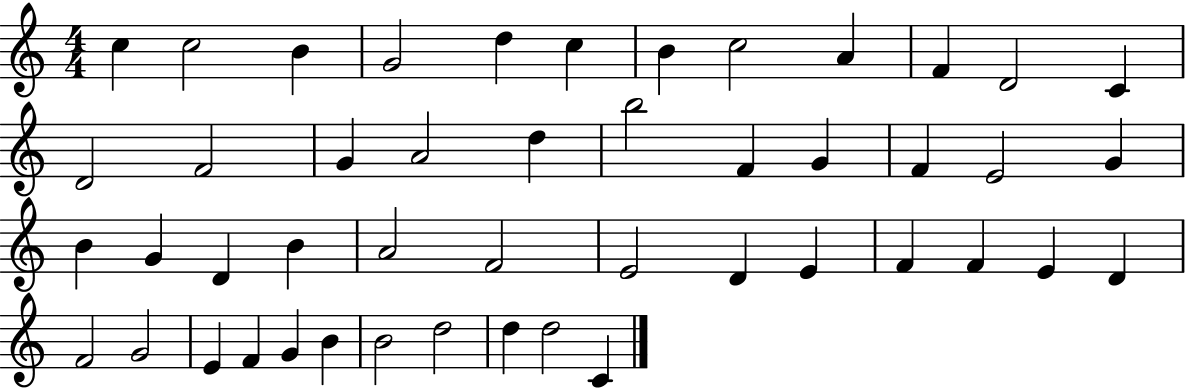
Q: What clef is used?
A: treble